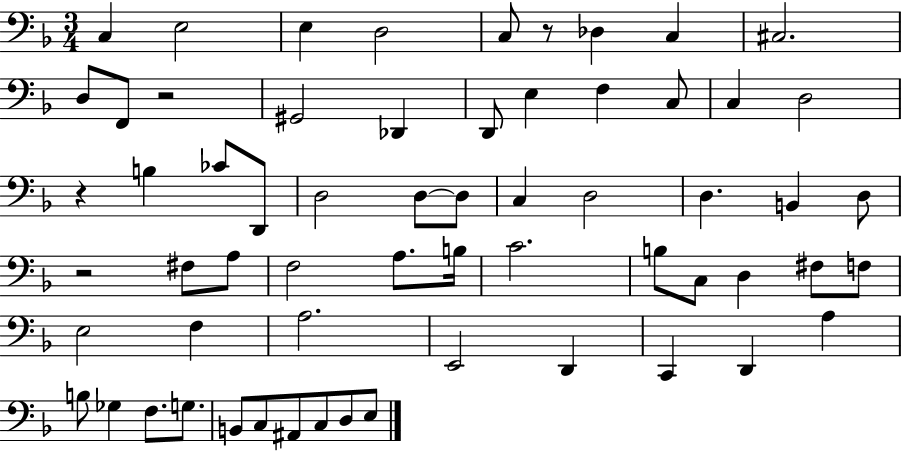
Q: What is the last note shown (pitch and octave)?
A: E3